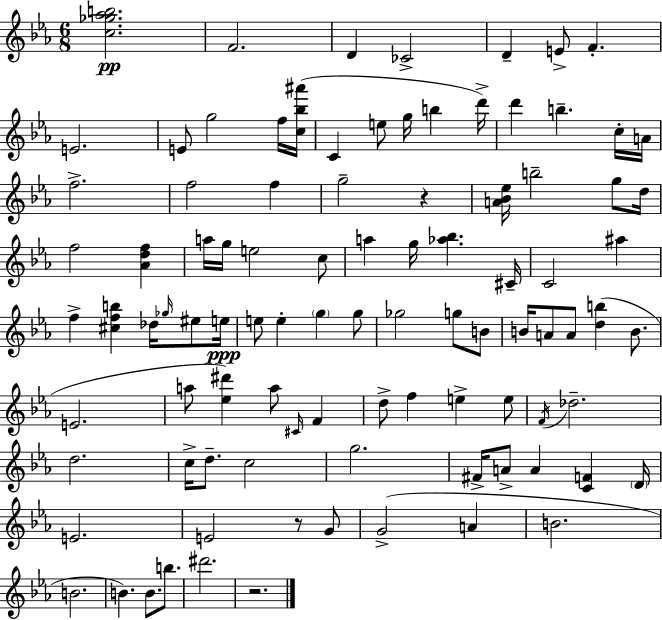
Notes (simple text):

[C5,Gb5,Ab5,B5]/h. F4/h. D4/q Cb4/h D4/q E4/e F4/q. E4/h. E4/e G5/h F5/s [C5,Bb5,A#6]/s C4/q E5/e G5/s B5/q D6/s D6/q B5/q. C5/s A4/s F5/h. F5/h F5/q G5/h R/q [A4,Bb4,Eb5]/s B5/h G5/e D5/s F5/h [Ab4,D5,F5]/q A5/s G5/s E5/h C5/e A5/q G5/s [Ab5,Bb5]/q. C#4/s C4/h A#5/q F5/q [C#5,F5,B5]/q Db5/s {Gb5/s} E#5/e E5/s E5/e E5/q G5/q G5/e Gb5/h G5/e B4/e B4/s A4/e A4/e [D5,B5]/q B4/e. E4/h. A5/e [Eb5,D#6]/q A5/e {C#4/s} F4/q D5/e F5/q E5/q E5/e {F4/s} Db5/h. D5/h. C5/s D5/e. C5/h G5/h. F#4/s A4/e A4/q [C4,F4]/q D4/s E4/h. E4/h R/e G4/e G4/h A4/q B4/h. B4/h. B4/q. B4/e. B5/e. D#6/h. R/h.